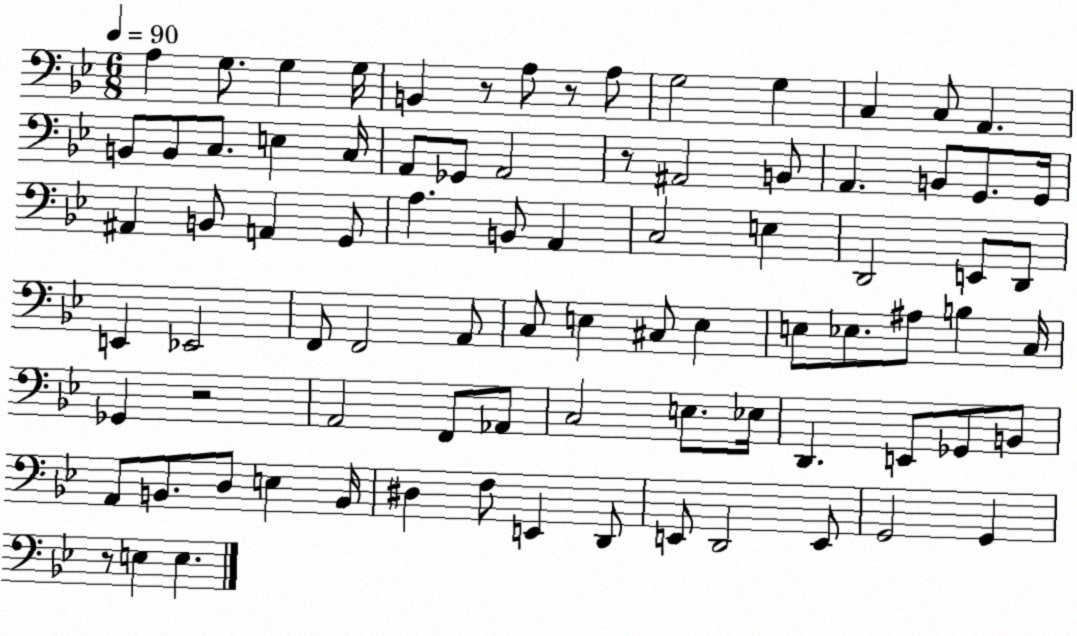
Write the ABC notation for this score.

X:1
T:
M:6/8
L:1/8
Q:1/4=90
K:Bb clef=bass
A,2 G,3/2 G,2 G,/2 | =B,,2 z A, z A, | G,4 G,2 | C,2 C, A,,3 |
=B,, =B,, C,3/2 =E,2 C,/2 | A,, _G,, A,,4 | z ^A,,4 =B,, | A,,3 =B,, G,,3/2 G,,/2 |
^A,,2 =B,, =A,,2 G,, | A,3 =B,, A,,2 | C,4 =E,2 | D,,4 =E,, D,, |
=E,,2 _E,,4 | F,, F,,4 A,, | C, =E,2 ^C, =E,2 | =E, _E,3/2 ^A, =B,2 C,/2 |
_G,,2 z4 | A,,4 F,, _A,, | C,4 =E,3/2 _E,/2 | D,,3 =E,, _G,, =B,, |
A,, =B,,3/2 D, =E,2 =B,,/2 | ^D,2 F, =E,,2 =D,, | =E,, D,,4 =E,, | G,,4 G,,2 |
z =E,2 =E,3 |]